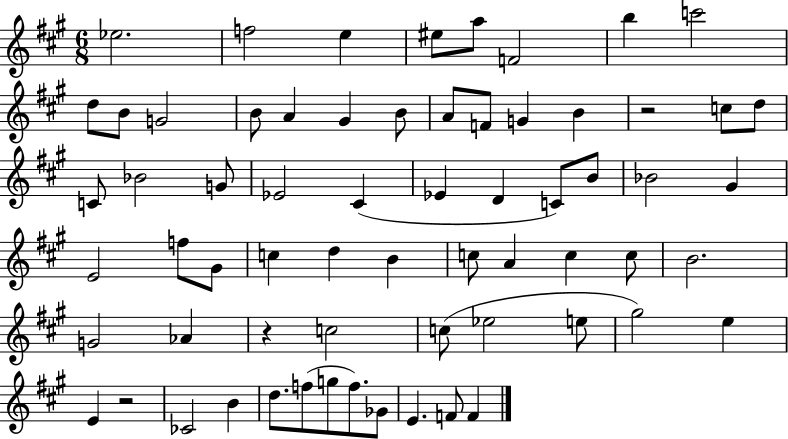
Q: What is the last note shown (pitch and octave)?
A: F4